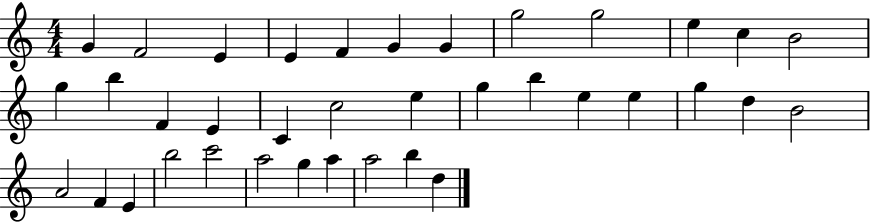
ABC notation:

X:1
T:
M:4/4
L:1/8
K:C
G2 F4 E2 | E2 F2 G2 G2 | g4 g4 | e2 c2 B4 |
g2 b2 F2 E2 | C2 c4 e2 | g2 b2 e2 e2 | g2 d2 B4 |
A4 F2 E2 | b4 c'4 | a4 g2 a2 | a4 b2 d2 |]